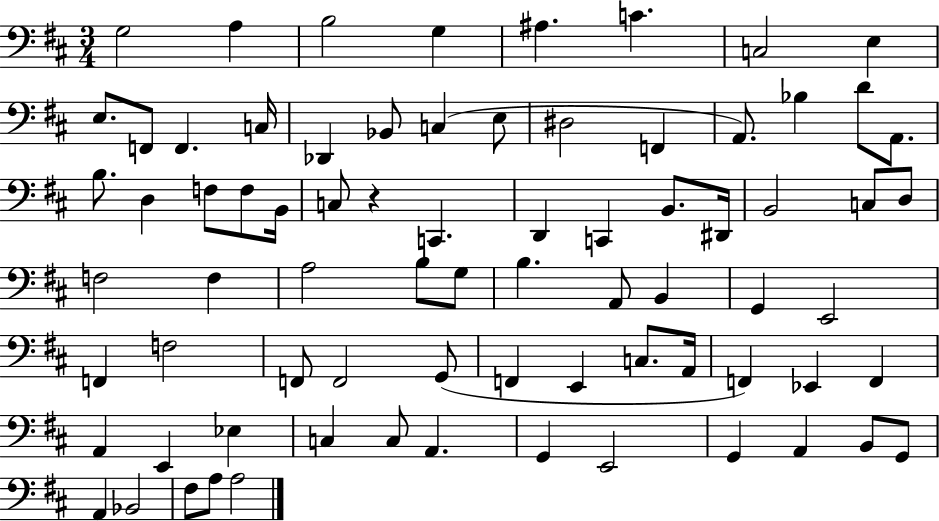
X:1
T:
M:3/4
L:1/8
K:D clef=bass
G,4 A,2 | B,4 G,2 | ^A,3 =C3 | =C,4 E,2 |
E,3/2 =F,, =F,,3 =C,/2 | _D,,2 _B,, (=C,2 E, | ^D,4 =F,,2 | A,,3/2) _B,2 D A,,3/2 |
B,3/2 D,2 =F, =F, B,,/2 | =C, z2 =C,,3 | D,,2 =C,,2 B,,3/2 ^D,,/2 | B,,4 =C, D, |
=F,4 =F,2 | A,4 B, G, | B,3 A,, B,,2 | G,,2 E,,4 |
=F,,2 =F,4 | =F,, =F,,4 (G,, | =F,,2 E,,2 =C,3/2 A,,/2 | =F,,2) _E,,2 =F,,2 |
A,,2 E,,2 _E,2 | =C,2 =C, A,,3 | G,,2 E,,4 | G,,2 A,,2 B,, G,, |
A,,2 _B,,4 | F, A, A,4 |]